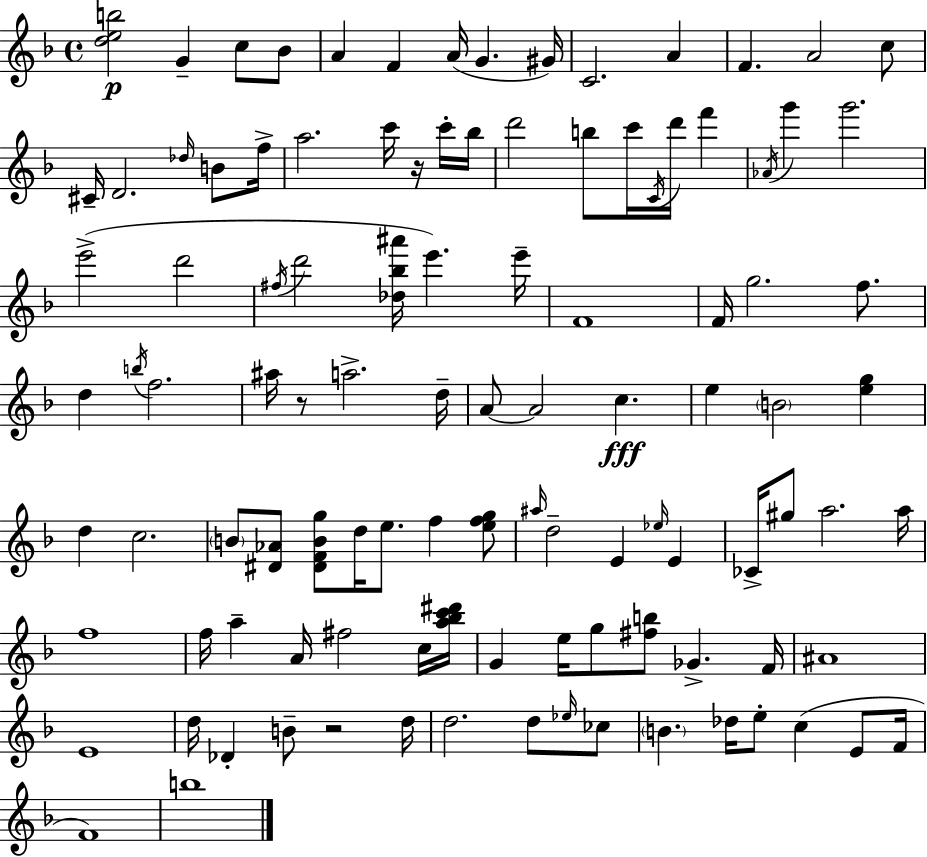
X:1
T:
M:C
L:1/8
K:F
!p![de=b]4 !tenuto!G2 c _B | A2 F2 (A/2 G3 ^G/2) | C6 A2 | F3 A4 c |
!tenuto!^C/2 D6 {_d/2} =B !accent!f/2 | a6 c'/2 z/2 .c'/2 b/2 | d'4 =b c'/2 {/C/2} d'/2 f'2 | {/_A/2} g'2 g'6 |
(!accent!e'4 d'4 | {/^f/2} d'4 [_db^a']/2 e'3) !tenuto!e'/2 | F8 | F/2 g6 f3/2 |
d2 {/=b/2} f6 | ^a/2 z !accent!=a6 !tenuto!d/2 | A- A4 !fff!c3 | e2 =B4 [eg]2 |
d2 c6 | =B [^D_A] [^DF=Bg] =d/2 e3/2 f2 [efg] | {^a/2} !tenuto!d4 E2 {_e/2} =E2 | !accent!_C/2 ^g a6 a/2 |
f8 | f/2 !tenuto!a2 A/2 ^f4 c/2 [abc'^d']/2 | G2 e/2 g [^f=b] !accent!_G3 =F/2 | ^A8 |
E8 | d/2 ._D2 !tenuto!=B z4 =d/2 | d6 d {_e/2} _c | =B3 _d/2 .e (c2 E F/2 |
F8) | =b8 |]